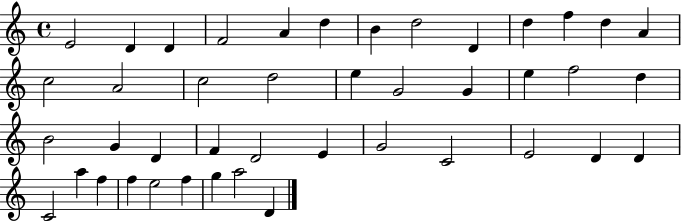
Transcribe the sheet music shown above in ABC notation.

X:1
T:
M:C
L:1/8
K:C
E4 D2 D2 | F4 A2 d2 | B2 d4 D2 | d2 f2 d2 A2 |
c4 A4 | c4 d4 | e2 G4 G2 | e2 f4 d2 |
B4 G2 D2 | F2 D4 E2 | G4 C4 | E4 D2 D2 |
C4 a2 f2 | f2 e4 f2 | g2 a4 D2 |]